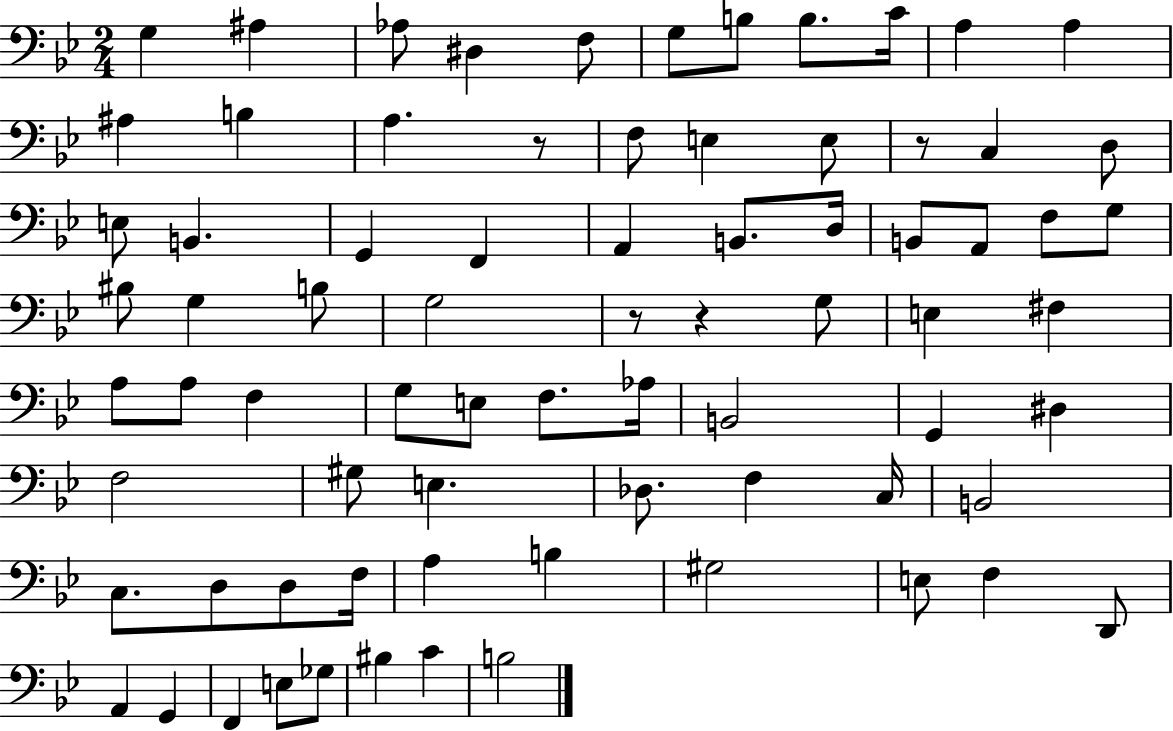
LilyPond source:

{
  \clef bass
  \numericTimeSignature
  \time 2/4
  \key bes \major
  g4 ais4 | aes8 dis4 f8 | g8 b8 b8. c'16 | a4 a4 | \break ais4 b4 | a4. r8 | f8 e4 e8 | r8 c4 d8 | \break e8 b,4. | g,4 f,4 | a,4 b,8. d16 | b,8 a,8 f8 g8 | \break bis8 g4 b8 | g2 | r8 r4 g8 | e4 fis4 | \break a8 a8 f4 | g8 e8 f8. aes16 | b,2 | g,4 dis4 | \break f2 | gis8 e4. | des8. f4 c16 | b,2 | \break c8. d8 d8 f16 | a4 b4 | gis2 | e8 f4 d,8 | \break a,4 g,4 | f,4 e8 ges8 | bis4 c'4 | b2 | \break \bar "|."
}